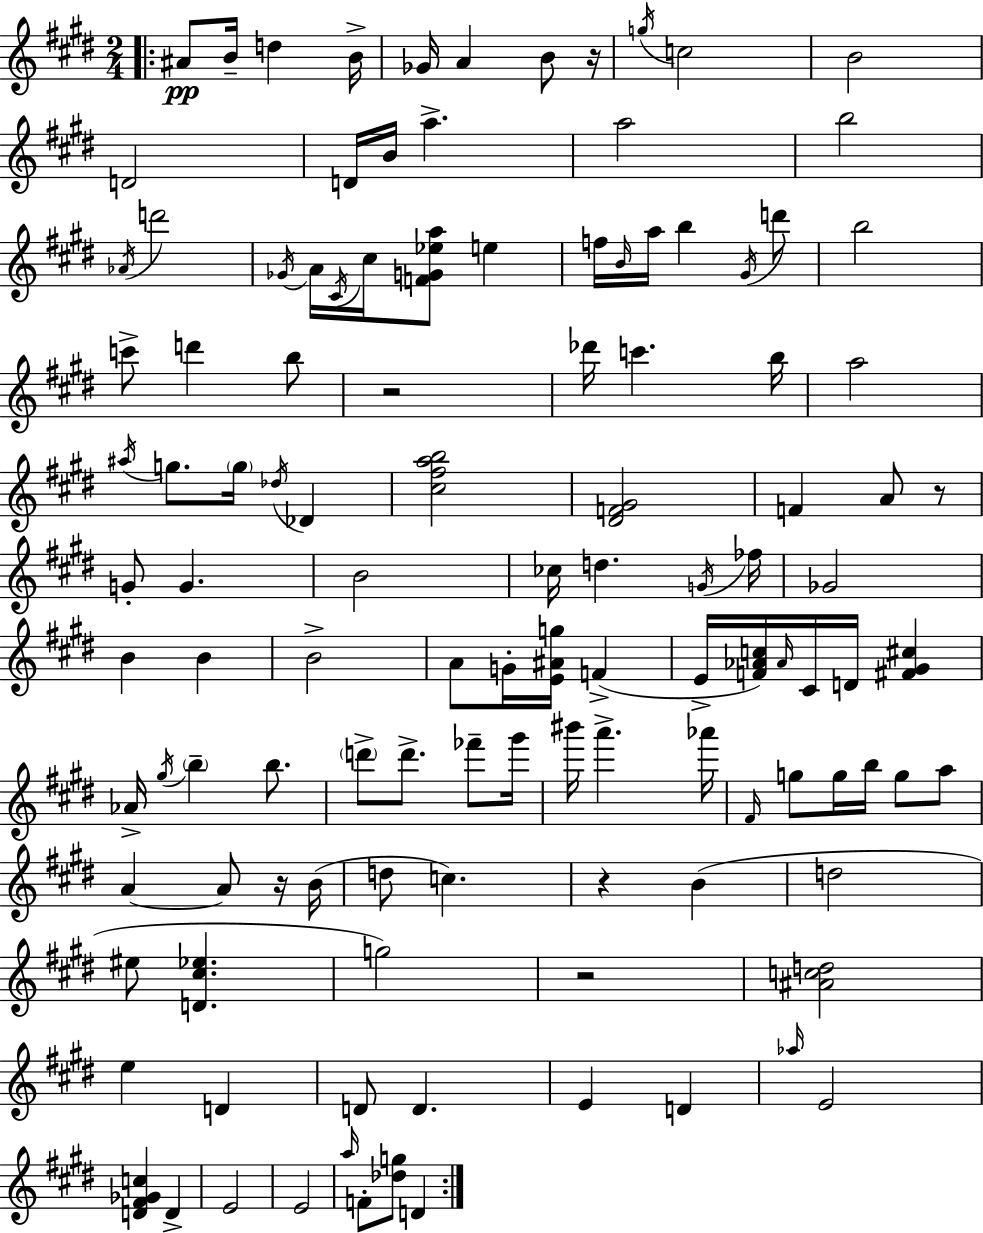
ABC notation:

X:1
T:
M:2/4
L:1/8
K:E
|: !pp!^A !tenuto!B/2 =d2 !accent!B/2 | _G/2 A2 B z/2 | {/=g/2} =c4 | B4 |
=D4 | =D/2 B/2 !accent!a3 | a4 | b4 |
{/_A/2} =d'4 | {/_G/2} A/2 {/C/2} c/2 [=F=G_ea] =e2 | =f/2 {B/2} a/2 b2 {/G/2} =d' | b4 |
!accent!=c' =d'2 b | z4 | _d'/2 =c'3 b/2 | a4 |
{/^a/2} =g3/2 =g/2 {/_d/2} _D2 | [cfab]4 | [D=FG]4 | =F2 A z |
.=G =G3 | B4 | _c/2 =d3 {/=G/2} _f/2 | _G4 |
B2 B2 | !accent!B4 | A .=G/2 [E^A=g]/2 (!accent!=F2 | !accent!E/2 [=F_A=c]/2) {_A/2} ^C/2 =D/2 [^FG^c]2 |
!accent!_A/2 {/g/2} !tenuto!b2 b3/2 | !accent!=d' !accent!=d'3/2 !tenuto!_f' g'/2 | ^b'/2 !accent!a'3 _a'/2 | {F/2} =g =g/2 b/2 =g a |
A2- A z/2 (B/2 | =d =c3) | z2 (B2 | =d4 |
^e [=Dc_e]3 | =g4) | z4 | [^A=c=d]4 |
e2 =D2 | =D =D3 | E2 =D2 | {_a/2} E4 |
[=DF_G=c]2 !accent!=D2 | E4 | E4 | {a/2} .=F [_d=g] =D2 :|